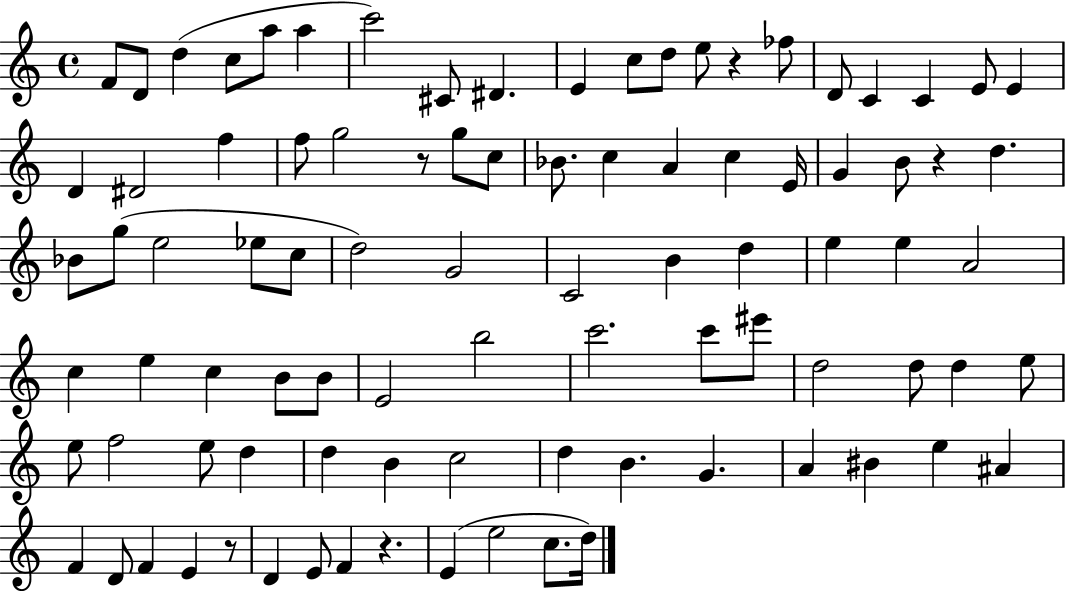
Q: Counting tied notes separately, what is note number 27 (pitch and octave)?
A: Bb4